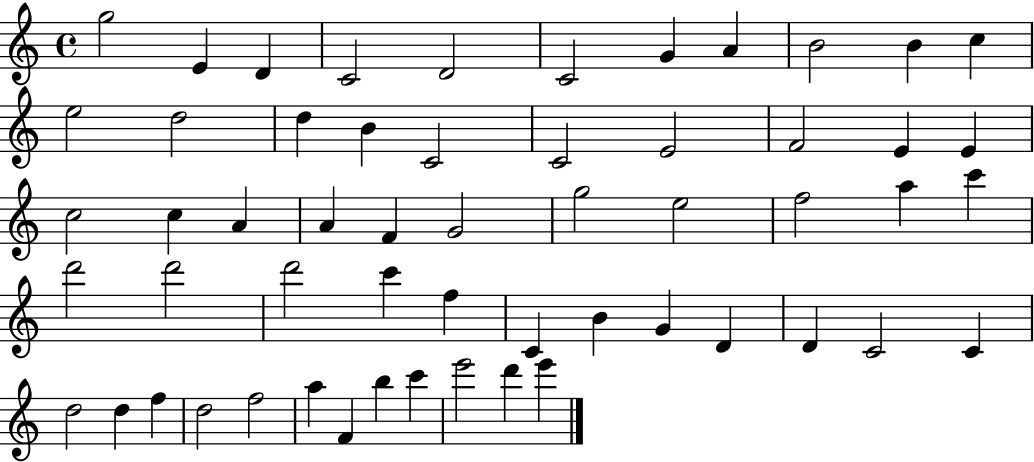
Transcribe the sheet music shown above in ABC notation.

X:1
T:
M:C
L:1/8
K:C
g4 E2 D2 | C4 D4 | C4 G2 A2 | B4 B2 c2 |
e4 d4 | d2 B2 C4 | C4 E4 | F4 E2 E2 |
c4 c2 A2 | A2 F2 G4 | g4 e4 | f4 a2 c'2 |
d'4 d'4 | d'4 c'2 f2 | C2 B2 G2 D2 | D2 C4 C2 |
d4 d2 f2 | d4 f4 | a2 F2 b2 c'2 | e'4 d'2 e'2 |]